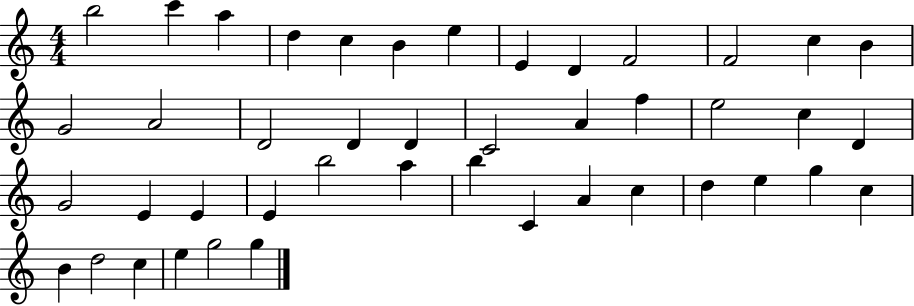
{
  \clef treble
  \numericTimeSignature
  \time 4/4
  \key c \major
  b''2 c'''4 a''4 | d''4 c''4 b'4 e''4 | e'4 d'4 f'2 | f'2 c''4 b'4 | \break g'2 a'2 | d'2 d'4 d'4 | c'2 a'4 f''4 | e''2 c''4 d'4 | \break g'2 e'4 e'4 | e'4 b''2 a''4 | b''4 c'4 a'4 c''4 | d''4 e''4 g''4 c''4 | \break b'4 d''2 c''4 | e''4 g''2 g''4 | \bar "|."
}